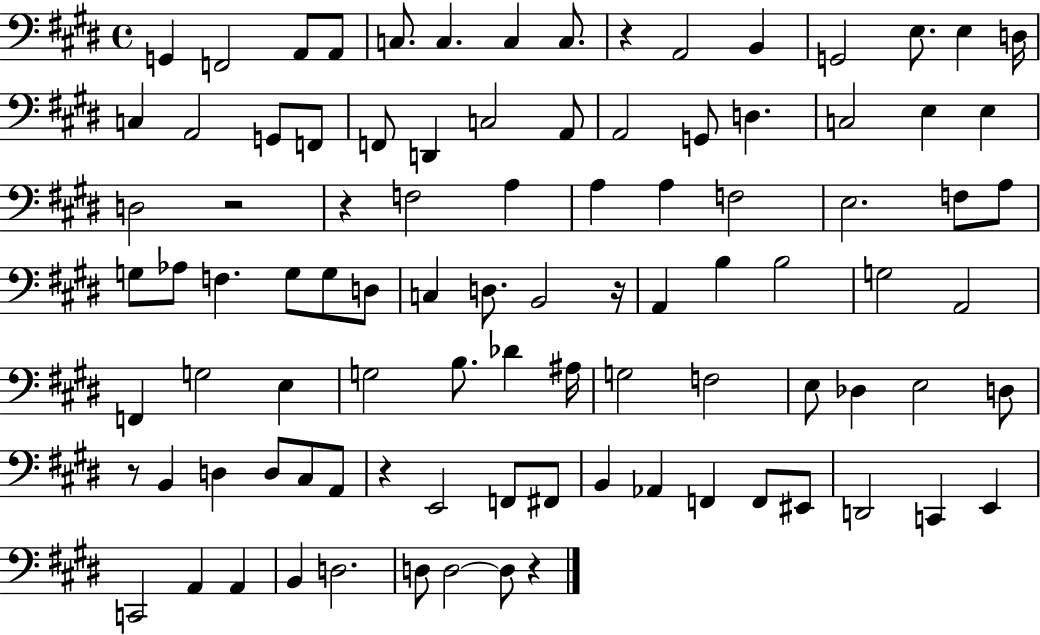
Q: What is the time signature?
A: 4/4